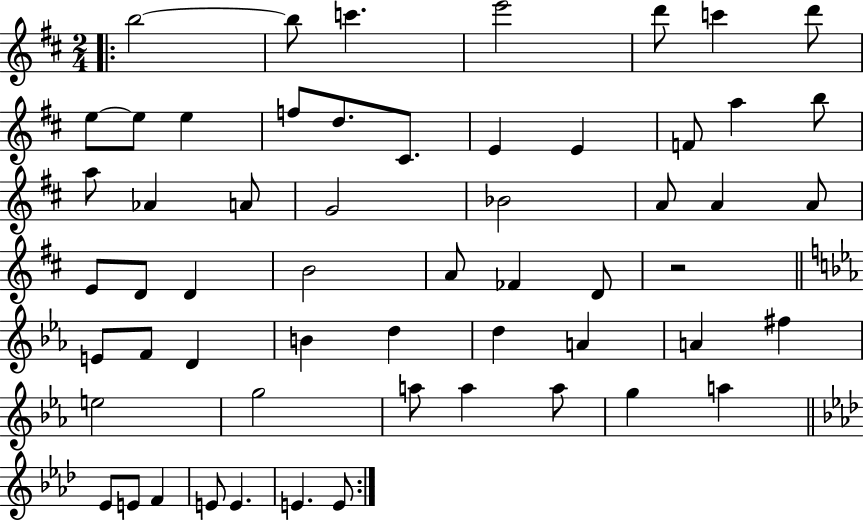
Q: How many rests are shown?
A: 1